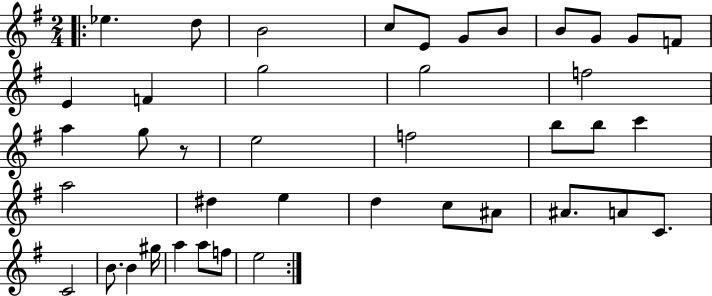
{
  \clef treble
  \numericTimeSignature
  \time 2/4
  \key g \major
  \repeat volta 2 { \bar ".|:" ees''4. d''8 | b'2 | c''8 e'8 g'8 b'8 | b'8 g'8 g'8 f'8 | \break e'4 f'4 | g''2 | g''2 | f''2 | \break a''4 g''8 r8 | e''2 | f''2 | b''8 b''8 c'''4 | \break a''2 | dis''4 e''4 | d''4 c''8 ais'8 | ais'8. a'8 c'8. | \break c'2 | b'8. b'4 gis''16 | a''4 a''8 f''8 | e''2 | \break }
}